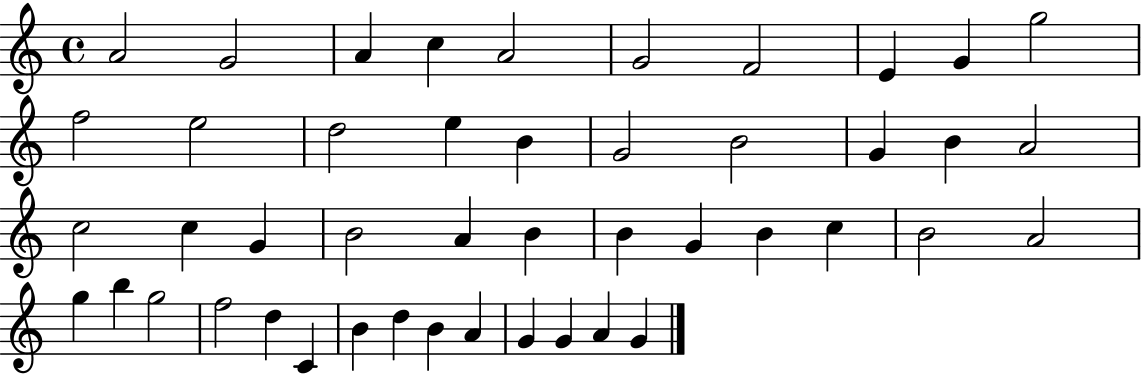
A4/h G4/h A4/q C5/q A4/h G4/h F4/h E4/q G4/q G5/h F5/h E5/h D5/h E5/q B4/q G4/h B4/h G4/q B4/q A4/h C5/h C5/q G4/q B4/h A4/q B4/q B4/q G4/q B4/q C5/q B4/h A4/h G5/q B5/q G5/h F5/h D5/q C4/q B4/q D5/q B4/q A4/q G4/q G4/q A4/q G4/q